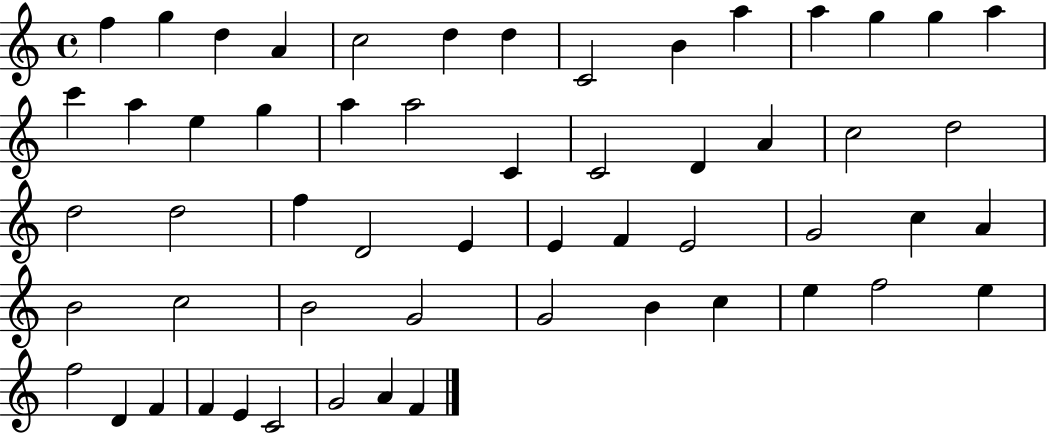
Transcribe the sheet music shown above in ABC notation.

X:1
T:
M:C
L:1/8
K:C
f2 g2 d2 A2 | c4 d2 d2 | C4 B2 a2 | a2 g2 g2 a2 |
c'2 a2 e2 g2 | a2 a4 C2 | C4 D2 A2 | c4 d4 |
d4 d4 | f2 D4 E2 | E2 F2 E4 | G4 c2 A2 |
B4 c4 | B4 G4 | G4 B2 c2 | e2 f4 e2 |
f4 D2 F2 | F2 E2 C4 | G4 A2 F2 |]